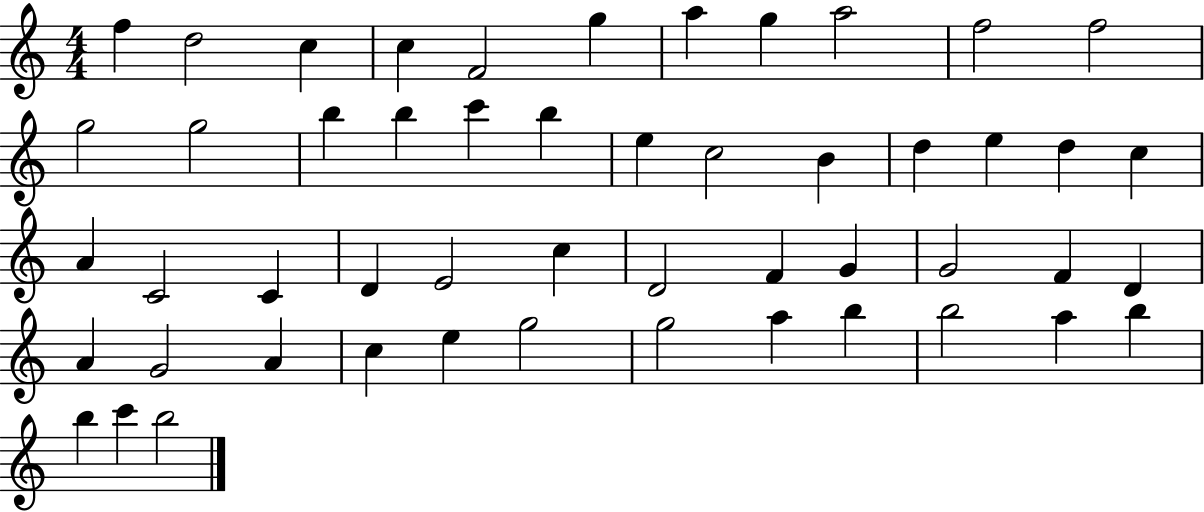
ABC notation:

X:1
T:
M:4/4
L:1/8
K:C
f2 d4 c2 | c2 F4 g2 | a2 g2 a4 | f4 f4 |
g4 g4 | b2 b2 c'2 b2 | e2 c4 B2 | d2 e2 d2 c2 |
A2 C4 C2 | D2 E4 c2 | D4 F2 G2 | G4 F2 D2 |
A2 G4 A2 | c2 e2 g4 | g4 a2 b2 | b4 a2 b2 |
b2 c'2 b4 |]